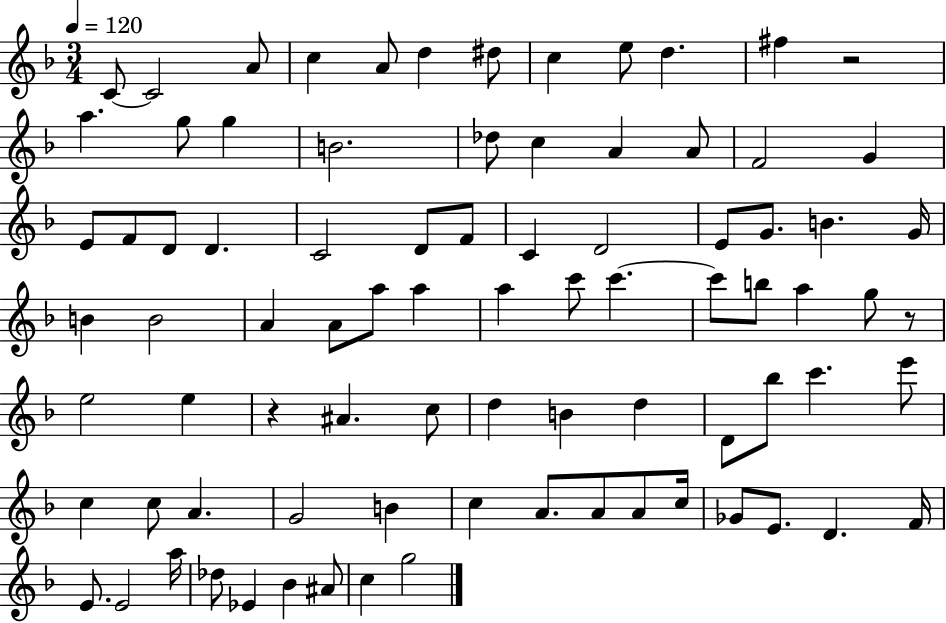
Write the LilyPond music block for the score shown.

{
  \clef treble
  \numericTimeSignature
  \time 3/4
  \key f \major
  \tempo 4 = 120
  c'8~ c'2 a'8 | c''4 a'8 d''4 dis''8 | c''4 e''8 d''4. | fis''4 r2 | \break a''4. g''8 g''4 | b'2. | des''8 c''4 a'4 a'8 | f'2 g'4 | \break e'8 f'8 d'8 d'4. | c'2 d'8 f'8 | c'4 d'2 | e'8 g'8. b'4. g'16 | \break b'4 b'2 | a'4 a'8 a''8 a''4 | a''4 c'''8 c'''4.~ | c'''8 b''8 a''4 g''8 r8 | \break e''2 e''4 | r4 ais'4. c''8 | d''4 b'4 d''4 | d'8 bes''8 c'''4. e'''8 | \break c''4 c''8 a'4. | g'2 b'4 | c''4 a'8. a'8 a'8 c''16 | ges'8 e'8. d'4. f'16 | \break e'8. e'2 a''16 | des''8 ees'4 bes'4 ais'8 | c''4 g''2 | \bar "|."
}